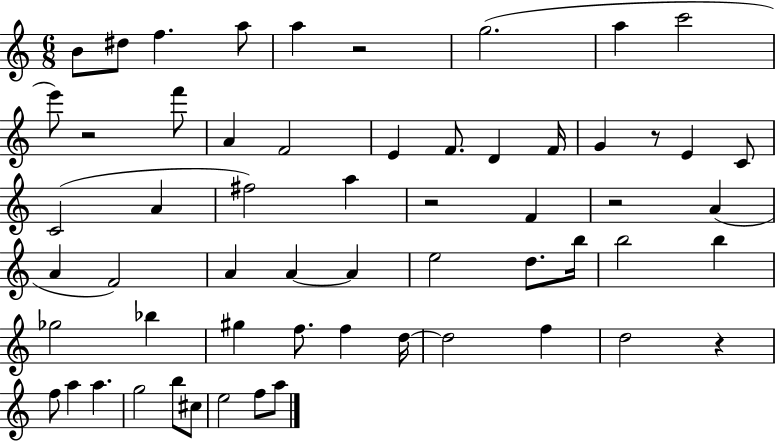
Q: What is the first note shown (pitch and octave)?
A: B4